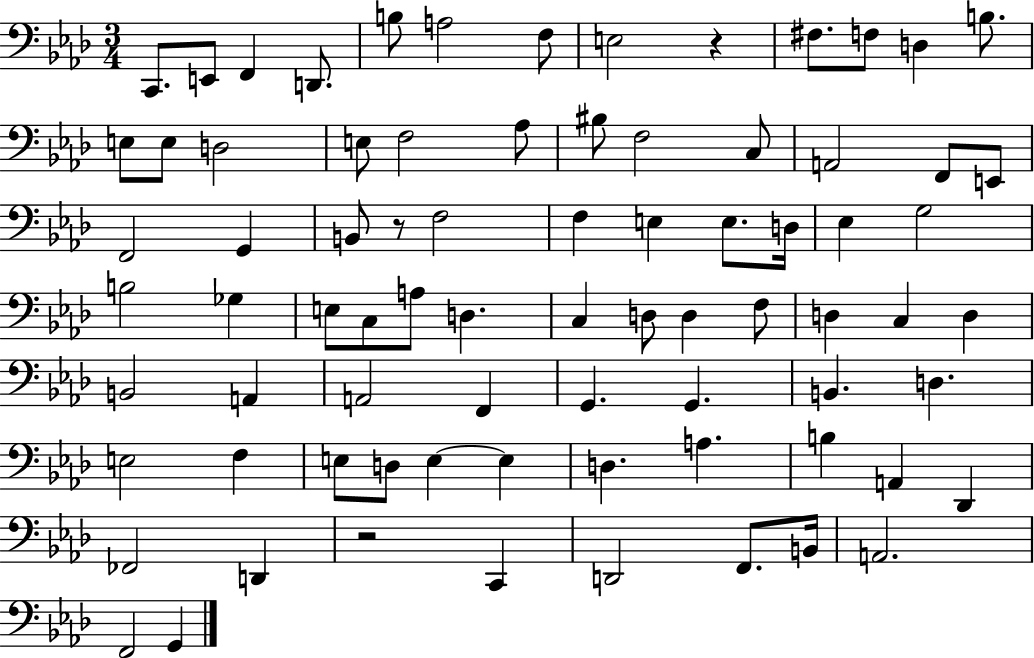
C2/e. E2/e F2/q D2/e. B3/e A3/h F3/e E3/h R/q F#3/e. F3/e D3/q B3/e. E3/e E3/e D3/h E3/e F3/h Ab3/e B#3/e F3/h C3/e A2/h F2/e E2/e F2/h G2/q B2/e R/e F3/h F3/q E3/q E3/e. D3/s Eb3/q G3/h B3/h Gb3/q E3/e C3/e A3/e D3/q. C3/q D3/e D3/q F3/e D3/q C3/q D3/q B2/h A2/q A2/h F2/q G2/q. G2/q. B2/q. D3/q. E3/h F3/q E3/e D3/e E3/q E3/q D3/q. A3/q. B3/q A2/q Db2/q Fb2/h D2/q R/h C2/q D2/h F2/e. B2/s A2/h. F2/h G2/q